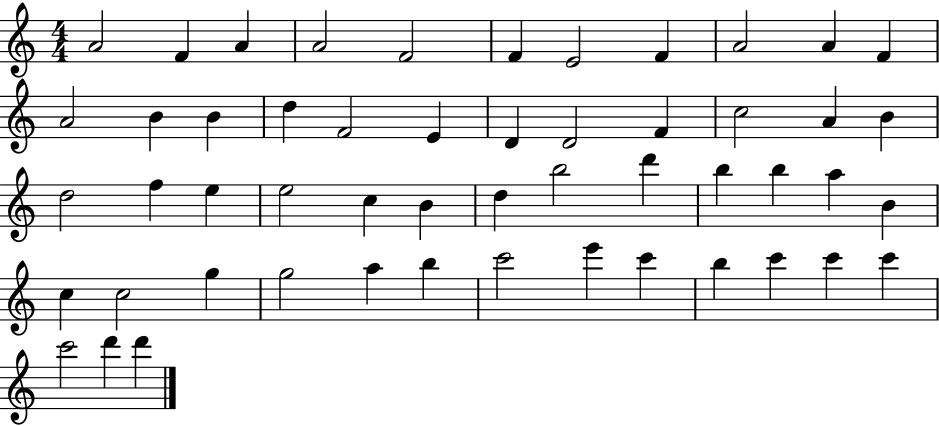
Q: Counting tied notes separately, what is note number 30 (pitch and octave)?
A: D5